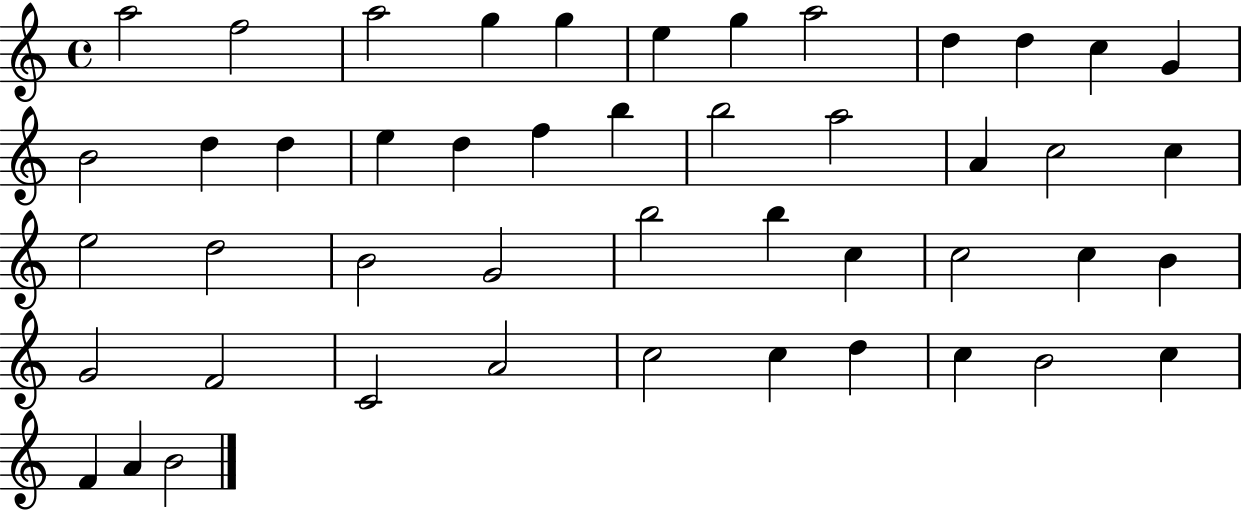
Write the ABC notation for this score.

X:1
T:
M:C
L:1/8
K:C
a4 f4 | a4 g2 g2 | e2 g2 a4 | d2 d2 c2 G2 |
B4 d2 d2 | e2 d2 f2 b2 | b4 a4 | A2 c4 c2 |
e4 d4 | B4 G4 | b4 b2 c2 | c4 c2 B2 |
G4 F4 | C4 A4 | c4 c2 d2 | c2 B4 c2 |
F2 A2 B4 |]